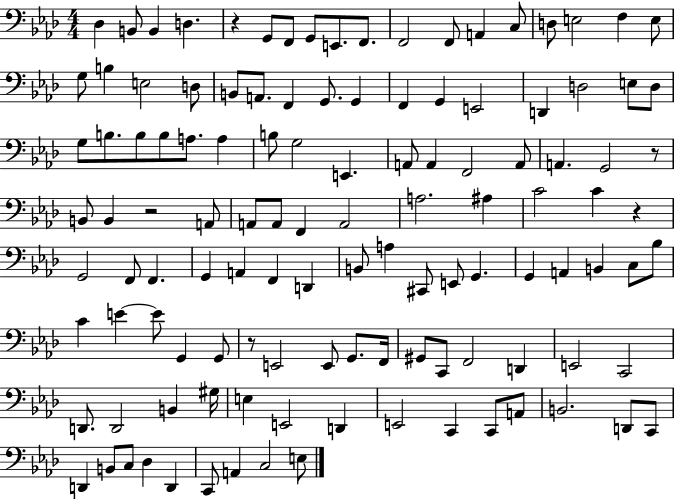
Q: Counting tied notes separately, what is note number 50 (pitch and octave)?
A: B2